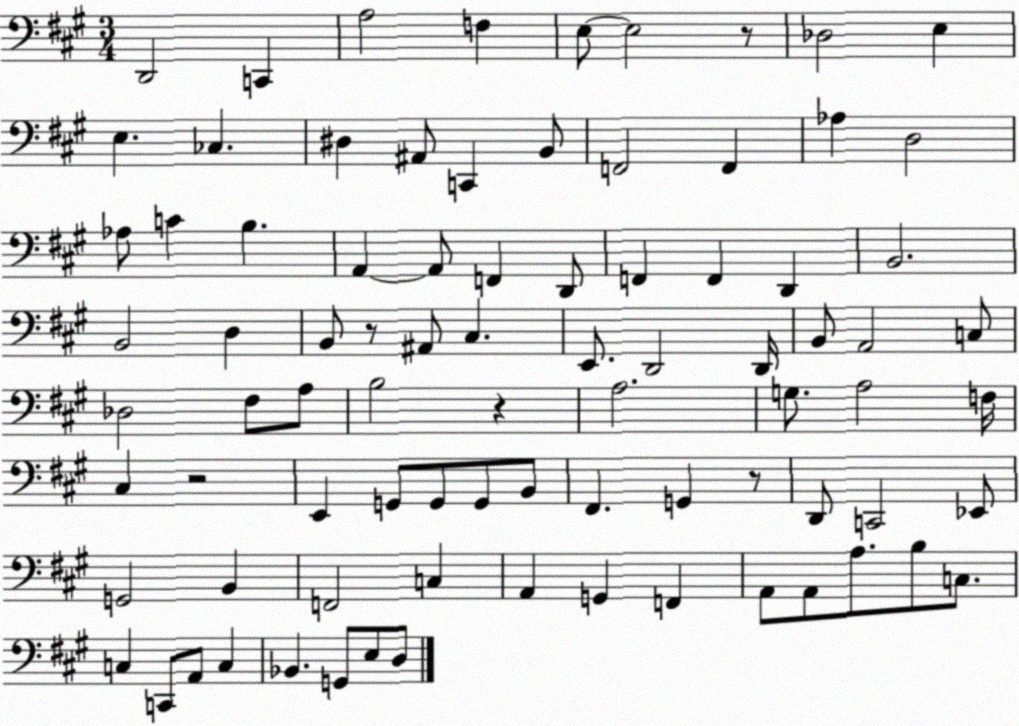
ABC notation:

X:1
T:
M:3/4
L:1/8
K:A clef=bass
D,,4 =C,,2 | A,4 =F,2 | E,- E,4 z | _D,4 E,2 |
E,3 _C,3 | ^D,2 ^A,, =C,,2 B,, | =F,,4 =F,,2 | _A,2 D,4 |
_A, =C2 B,3 | A,,2- A,, =F,,2 D,, | =F,,2 =F,,2 D,,2 | B,,6 |
B,,4 D,2 | B,, z ^A,, C,3 | E,,3/2 D,,4 D,,/2 | B,, A,,4 =C, |
_D,4 F, A, | B,4 z2 | A,6 | =G,3/2 A,4 =F,/2 |
C,2 z4 | E,,2 =G,, =G,, =G,, B,, | F,,3 =G,,2 z | D,, =C,,4 _E,, |
=G,,4 B,,2 | =F,,4 =C,2 | A,,2 =G,,2 =F,,2 | A,, A,, A,3/2 B, =C,3/2 |
=C,2 =C,, A,, =C,2 | _B,,3 =G,, E, D, |]